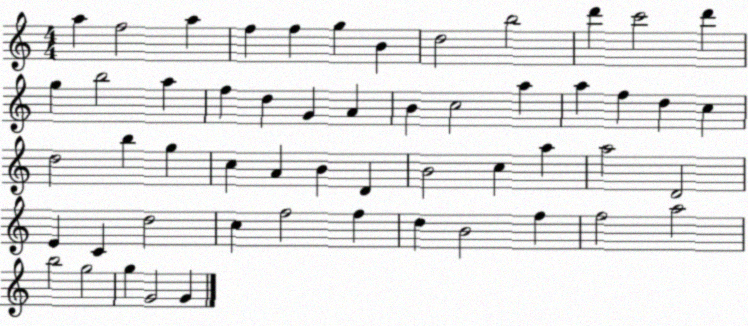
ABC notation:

X:1
T:
M:4/4
L:1/8
K:C
a2 f4 a2 | f2 f2 g2 B2 | d4 b4 | d'2 c'4 d'2 |
g2 b4 a2 | f2 d2 G2 A2 | B2 c4 a2 | a2 f2 d2 c2 |
d4 b2 g2 | c2 A2 B2 D2 | B4 c2 a2 | a4 D4 |
E2 C2 d4 | c2 f4 f2 | d2 B4 f2 | f4 a4 |
b4 g4 | g2 G4 G2 |]